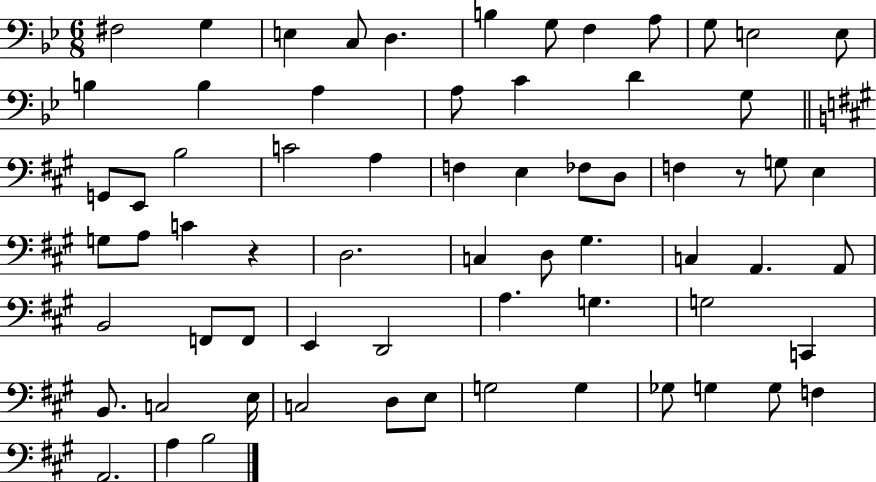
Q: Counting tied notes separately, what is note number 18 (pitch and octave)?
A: D4